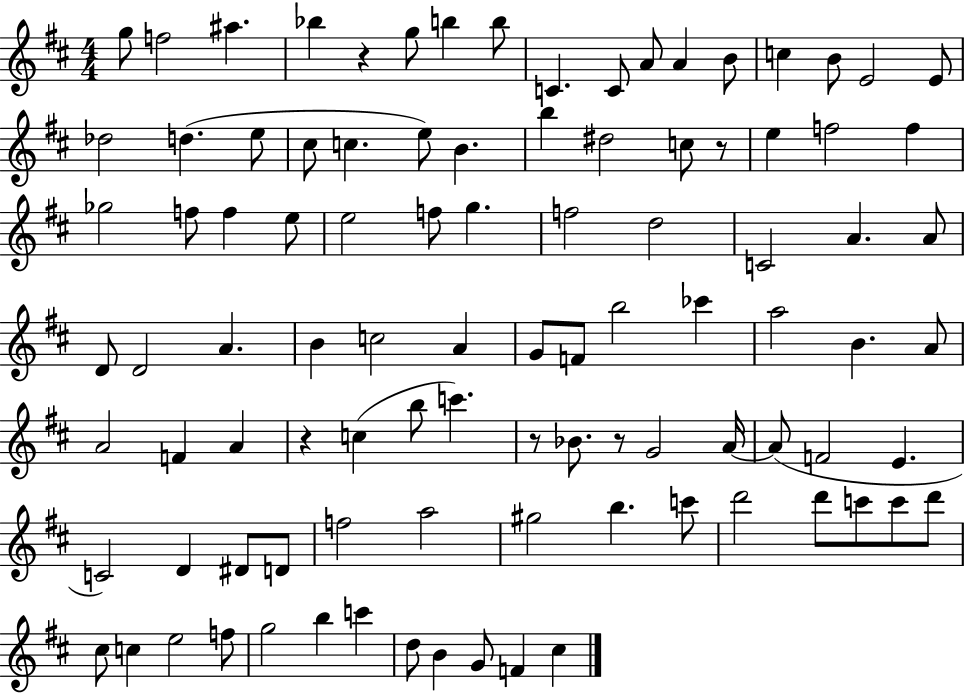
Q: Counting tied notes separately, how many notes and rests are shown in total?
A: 97